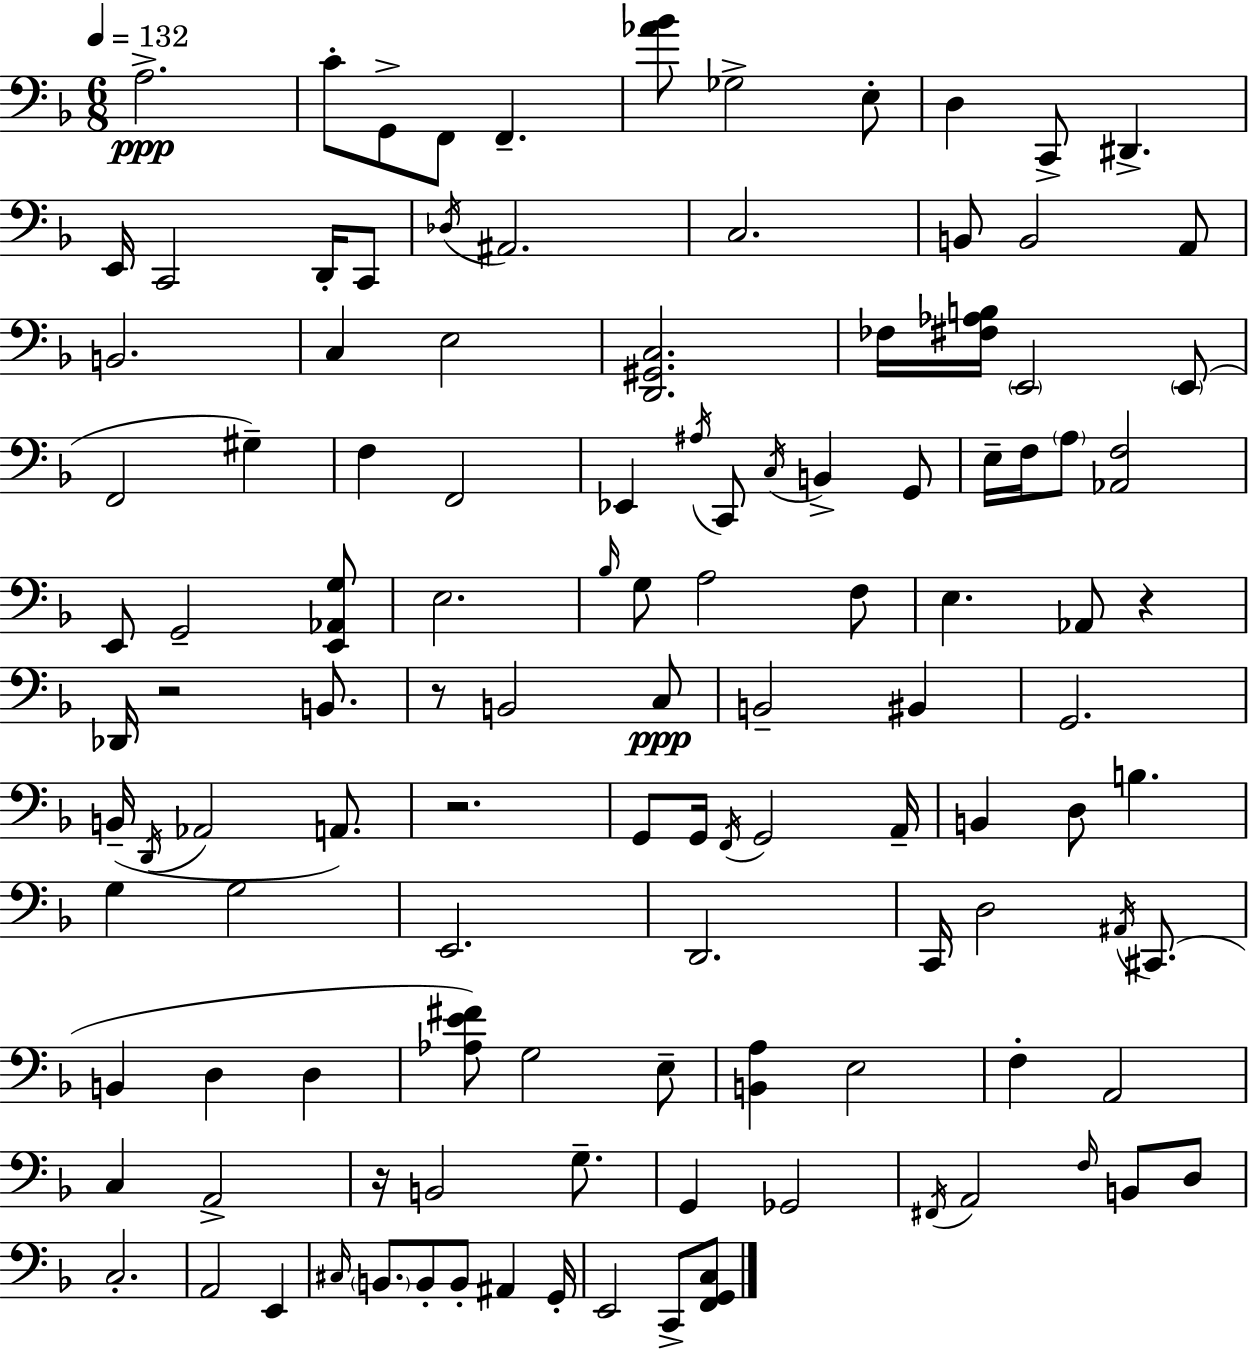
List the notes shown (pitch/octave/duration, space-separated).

A3/h. C4/e G2/e F2/e F2/q. [Ab4,Bb4]/e Gb3/h E3/e D3/q C2/e D#2/q. E2/s C2/h D2/s C2/e {Db3/s} A#2/h. C3/h. B2/e B2/h A2/e B2/h. C3/q E3/h [D2,G#2,C3]/h. Fb3/s [F#3,Ab3,B3]/s E2/h E2/e F2/h G#3/q F3/q F2/h Eb2/q {A#3/s} C2/e {C3/s} B2/q G2/e E3/s F3/s A3/e [Ab2,F3]/h E2/e G2/h [E2,Ab2,G3]/e E3/h. {Bb3/s} G3/e A3/h F3/e E3/q. Ab2/e R/q Db2/s R/h B2/e. R/e B2/h C3/e B2/h B#2/q G2/h. B2/s {D2/s} Ab2/h A2/e. R/h. G2/e G2/s {F2/s} G2/h A2/s B2/q D3/e B3/q. G3/q G3/h E2/h. D2/h. C2/s D3/h {A#2/s} C#2/e. B2/q D3/q D3/q [Ab3,E4,F#4]/e G3/h E3/e [B2,A3]/q E3/h F3/q A2/h C3/q A2/h R/s B2/h G3/e. G2/q Gb2/h {F#2/s} A2/h {F3/s} B2/e D3/e C3/h. A2/h E2/q {C#3/s} B2/e. B2/e B2/e A#2/q G2/s E2/h C2/e [F2,G2,C3]/e